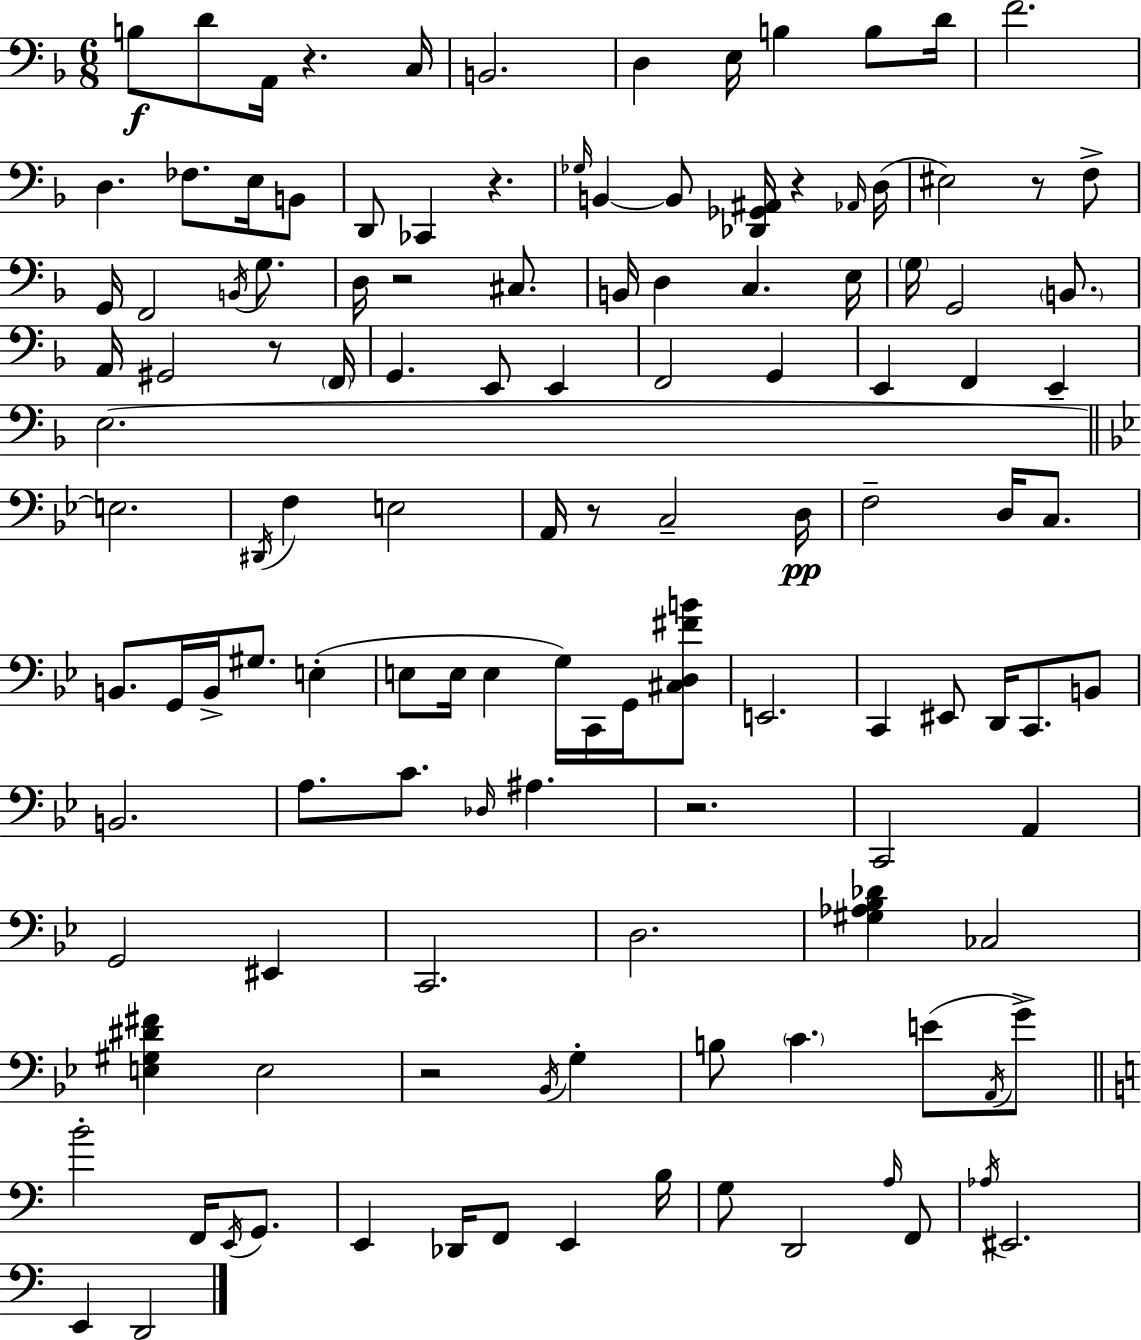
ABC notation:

X:1
T:
M:6/8
L:1/8
K:Dm clef=bass
!f!=B, D A,,/2 z3 C,/2 | =B,,6 | D,2 E,/2 =B,2 =B, D/2 | F6 |
D,3 _F,3/2 E,/2 =B,, | D,, _C,,2 z3 | {_G,/2} =B,,2- =B,, [_D,,_G,,^A,,]/2 z2 {_A,,/2} (=D,/2 | ^E,4) z !accent!F, |
G,,/2 F,,4 {/=B,,/2} G,3/2 | D,/2 z4 ^C,3/2 | =B,,/2 D,2 C,3 E,/2 | G,/2 G,,4 =B,,3/2 |
A,,/2 ^G,,4 z F,,/2 | G,,3 E,, E,,2 | F,,4 G,,2 | E,,2 F,,2 !tenuto!E,,2 |
E,6- ||
K:Bb clef=bass
=E,6 | {/^D,,/2} F,2 =E,4 | A,,/2 z !tenuto!C,4 !pp!D,/2 | !tenuto!F,4 D,/2 C,3/2 |
=B,,3/2 G,,/2 !accent!=B,,/2 ^G,3/2 (.=E,2 | =E, =E,/2 =E,2 G,/2) C,,/2 G,,/2 [^C,D,^F=B] | =E,,6 | C,,2 ^E,, D,,/2 C,,3/2 =B,, |
=B,,6 | A,3/2 C3/2 {_D,/2} ^A,3 | z6 | C,,4 A,,2 |
G,,4 ^E,,2 | C,,6 | D,6 | [^G,_A,B,_D]2 _C,4 |
[=E,^G,^D^F]2 =E,4 | z4 {/B,,/2} .G,2 | =B, C3 (=E {/A,,/2} !accent!G) ||
K:C clef=bass
.B4 F,,/2 {/E,,/2} G,,3/2 | E,,2 _D,,/2 F,, E,,2 B,/2 | G, D,,4 {A,/2} F,, | {/_A,/2} ^E,,6 |
E,,2 D,,4 |]